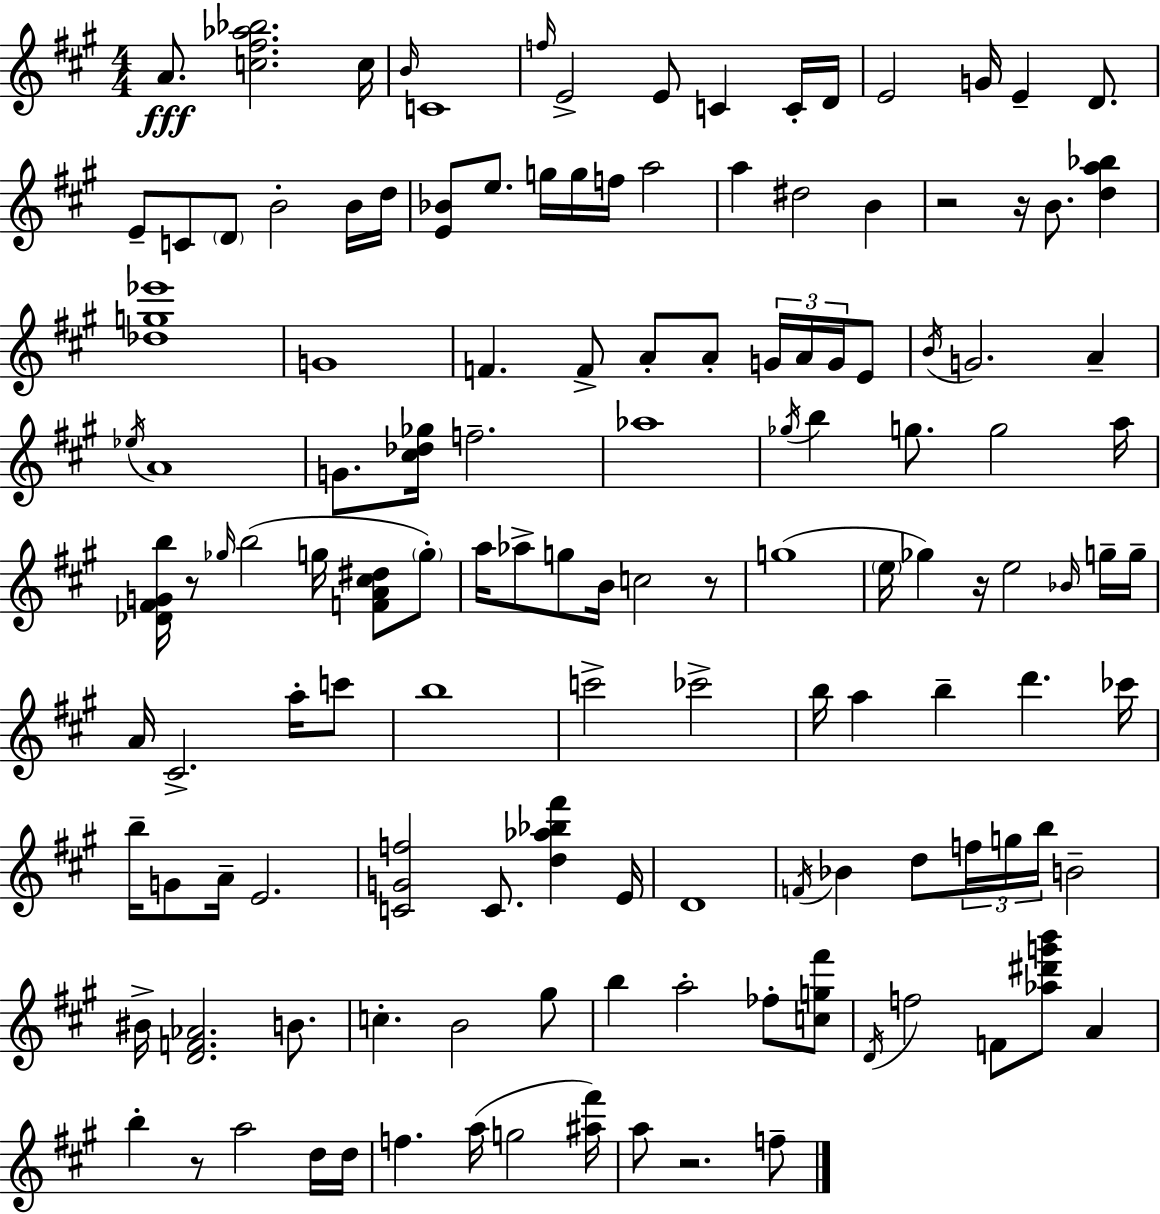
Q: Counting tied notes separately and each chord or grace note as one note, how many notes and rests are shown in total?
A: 134